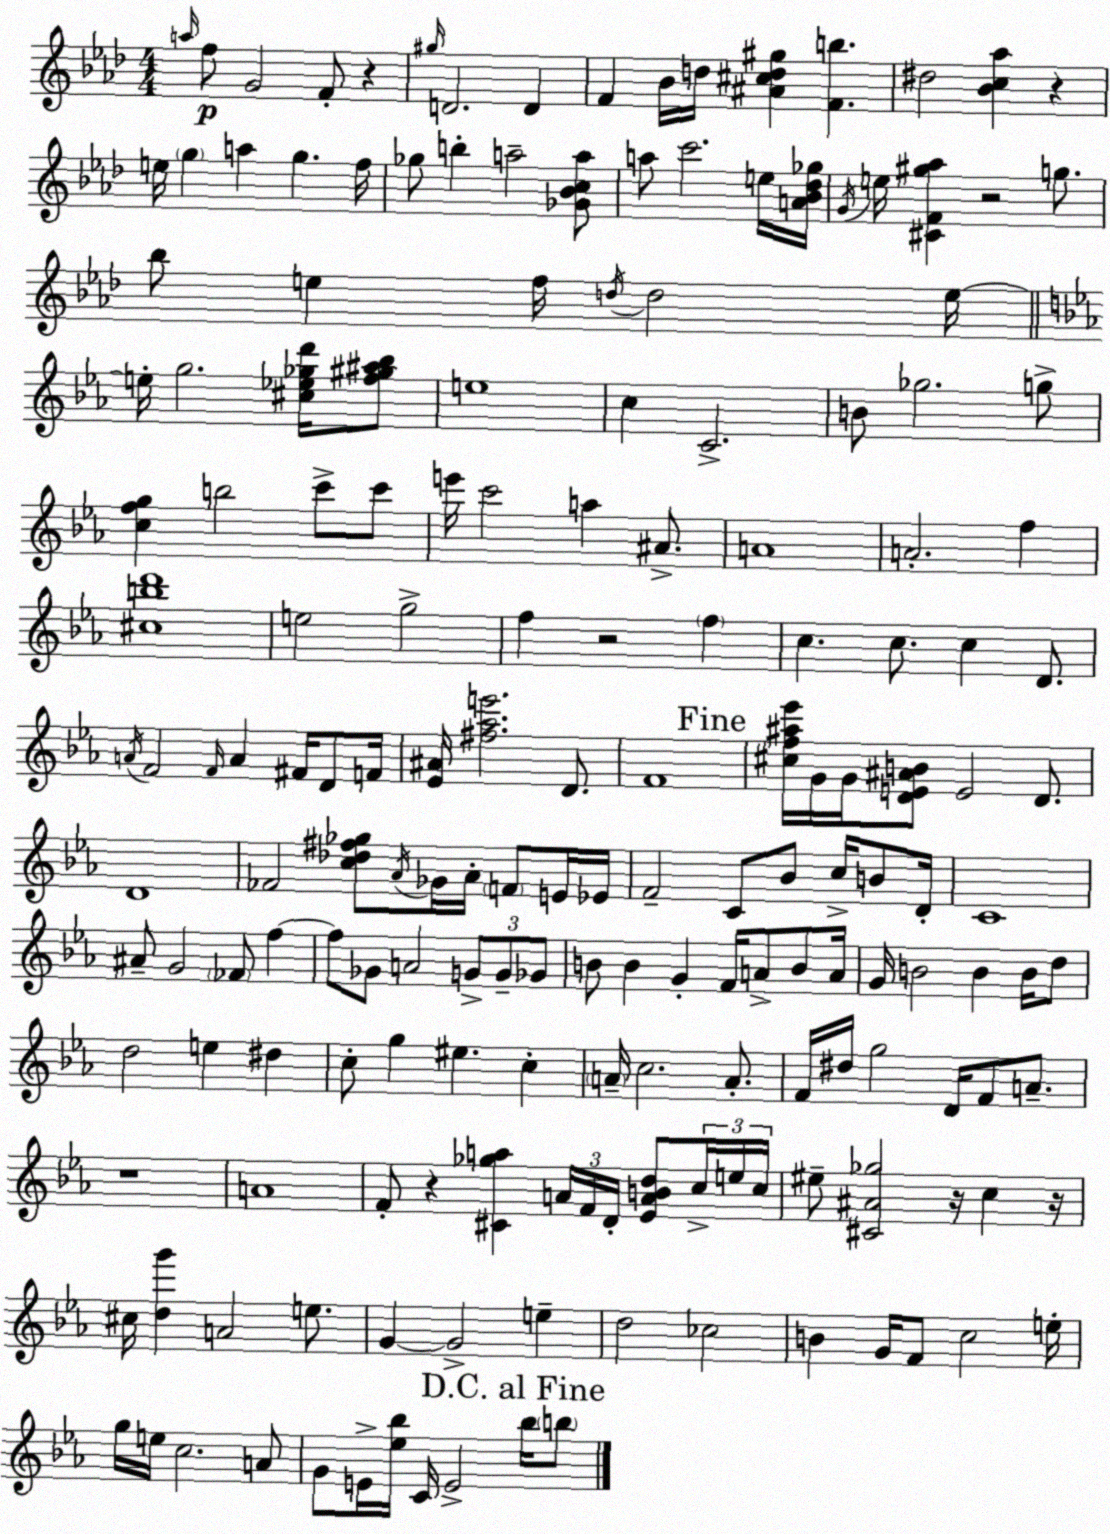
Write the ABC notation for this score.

X:1
T:
M:4/4
L:1/8
K:Ab
{=a/2} !p!f G4 .F z2 | {^g/2} =D6 =D2 | F2 B/2 =d/2 [^A^c=d^g]2 [F=b]3 | ^d4 [Bca]2 z2 |
=e/2 g2 =a2 g3 f/2 | _g .=b2 !tenuto!=a4 [_G_Bc=a] | =a c'6 =e/2 [=ABd_g]/2 | {/G/2} =e/2 [^CF^ga]2 z4 =g3/2 |
b =e2 f/2 {/=d/2} =d4 =e/2- ||
K:Cm
.=e/2 g6 [^c_e_gd']/2 [f^g^ab] | =e8 | c2 !accent!C6 | =B _g6 !accent!=g |
[cfg]2 =b4 !accent!c' c' | =e'/2 c'4 =a2 !accent!^A3/2 | =A8 | .=A6 f2 |
[^c=bd']8 | =e4 !accent!g4 | f2 z4 f2 | c3 c3/2 c2 D3/2 |
{/=A/2} F4 {F/2} =A2 ^F/2 D =F/2 | [E^A]/2 [^f_a=e']6 D3/2 | F8 "^Fine"| [^cf^ae']/2 G/2 G/2 [D=E^A=B] =E4 D3/2 |
D8 | _F4 [c_d^f_g] {/A/2} _G/2 .A/2 =F =E/2 _E/2 | !tenuto!F4 C B !accent!c/2 =B .D/2 | C8 |
!tenuto!^A G4 _F =f2- | f _G =A4 (3!accent!=G !tenuto!=G _G | =B =B2 .G2 F/2 !accent!=A =B =A/2 | G/2 =B4 =B2 =B/2 d |
d4 =e2 ^d2 | .c g2 ^e3 .c2 | !tenuto!=A/2 c6 .=A3/2 | F/2 ^d/2 g4 =D/2 F !tenuto!=A3/2 |
z8 | =A8 | .F z2 [^C_g=a]2 (3=A/2 F/2 .D/2 [E=A=Bd] (3!accent!=c/2 =e/2 =c/2 | !tenuto!^e [^C^A_g]4 z/2 =c2 z/2 |
^c/2 [dg']2 =A4 =e3/2 | G2- !accent!G4 !tenuto!=e2 | d4 _c4 | =B2 G/2 F c4 .=e/2 |
g/2 =e/2 c6 =A | G !accent!=E/2 [_eb]/2 C/2 !accent!=E4 b/2 =b "^D.C. al Fine"|]